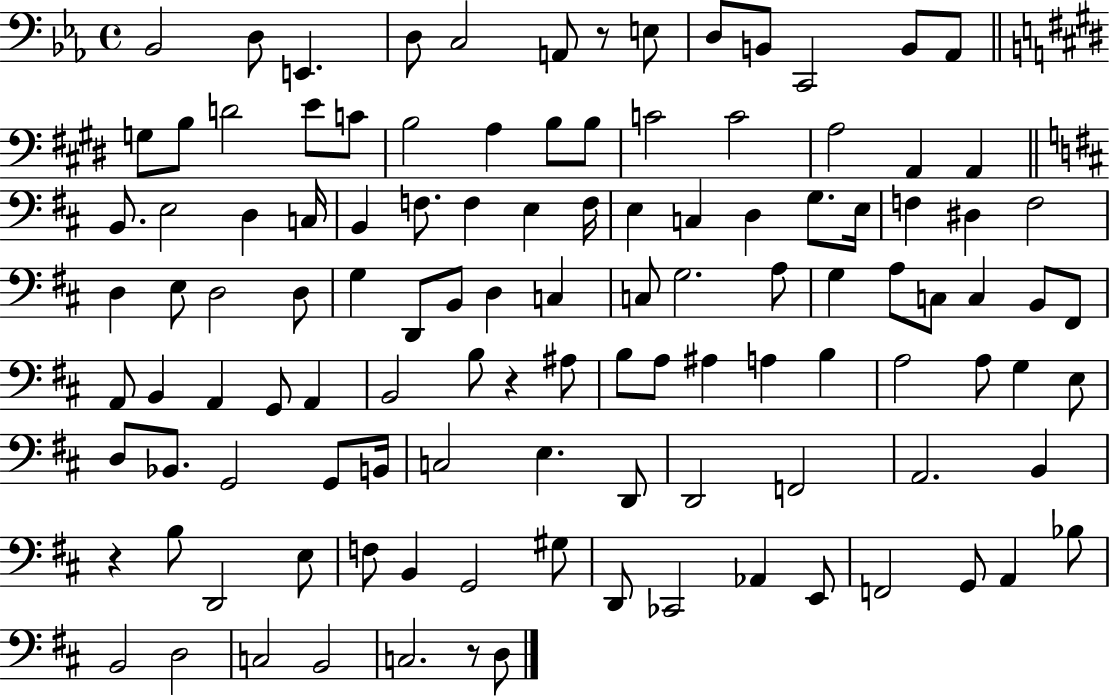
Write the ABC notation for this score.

X:1
T:
M:C
L:1/8
K:Eb clef=bass
B,,4 D, =E,,3 | D, C,4 =A,, z =E, | D, =B,, C,,4 =B,, A,, ||
K:E clef=bass
=G, B, =D4 E =C | B,4 A,2 B, B, | =C4 =C4 | A,4 A,,2 A,,2 ||
K:D clef=bass
B,,3/2 E,4 D,2 =C,/2 | B,,2 =F,3/2 =F,2 E,2 =F,/2 | E,2 =C,2 D,2 G,3/2 E,/2 | =F,2 ^D,2 =F,4 |
D,2 E, D,4 D, | G,2 D,, B,, D,2 =C,2 | =C, G,6 A, | G,2 A, =C, =C,2 B,, F,, |
A,, B,,2 A,,2 G,, A,,2 | B,,4 B, z2 ^A, | B, A, ^A,2 =A,2 B,2 | A,4 A, G,2 E, |
D, _B,,3/2 G,,4 G,, =B,,/2 | =C,4 E,3 D,, | D,,4 =F,,4 | A,,6 B,,2 |
z2 B, D,,4 E, | =F, B,,2 G,,4 ^G, | D,, _C,,4 _A,,2 E,, | =F,,4 G,, A,,2 _B, |
B,,4 D,4 | =C,4 B,,4 | =C,6 z D, |]